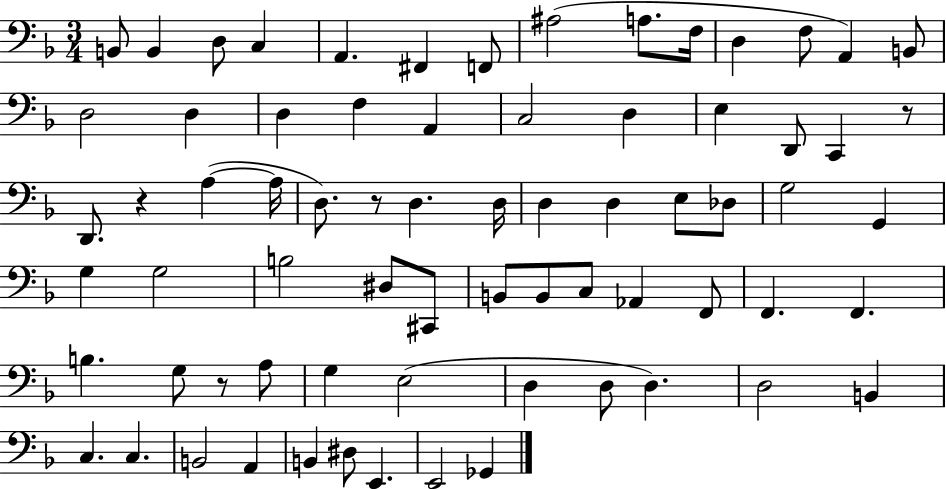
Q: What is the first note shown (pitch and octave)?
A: B2